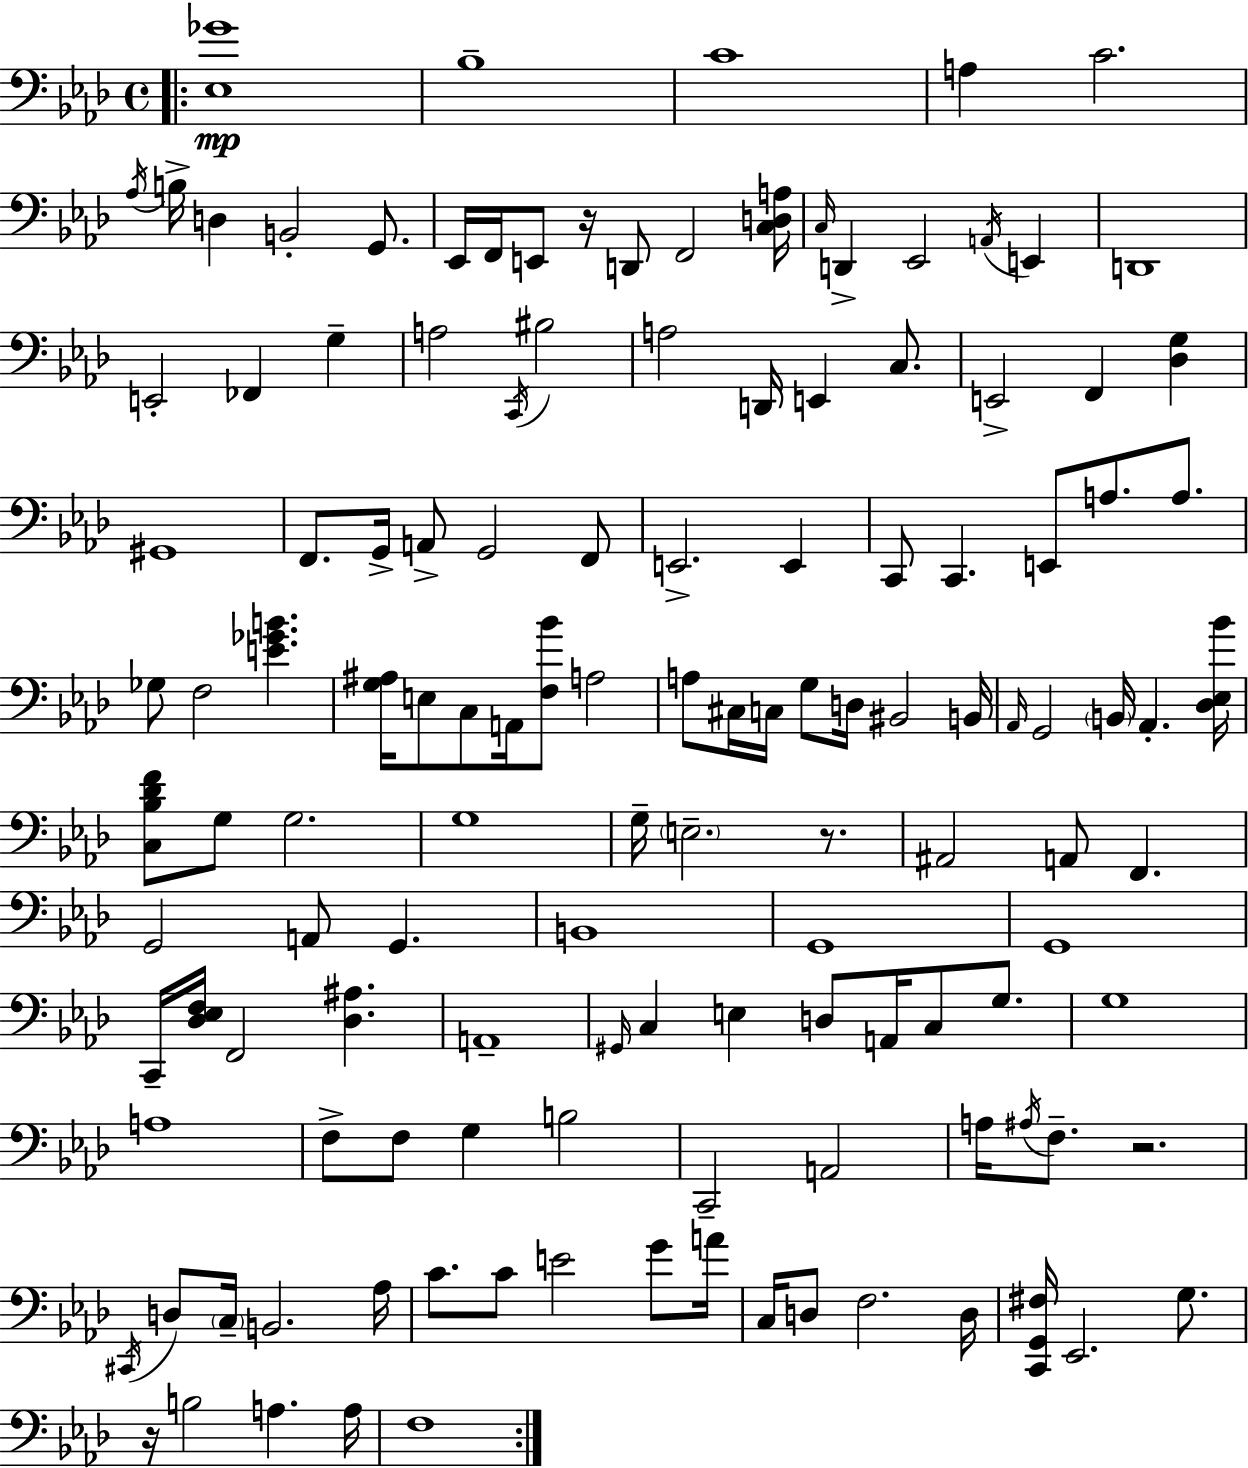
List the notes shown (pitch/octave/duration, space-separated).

[Eb3,Gb4]/w Bb3/w C4/w A3/q C4/h. {Ab3/s} B3/s D3/q B2/h G2/e. Eb2/s F2/s E2/e R/s D2/e F2/h [C3,D3,A3]/s {C3/s} D2/q Eb2/h {A2/s} E2/q D2/w E2/h Fb2/q G3/q A3/h {C2/s} B#3/h A3/h D2/s E2/q C3/e. E2/h F2/q [Db3,G3]/q G#2/w F2/e. G2/s A2/e G2/h F2/e E2/h. E2/q C2/e C2/q. E2/e A3/e. A3/e. Gb3/e F3/h [E4,Gb4,B4]/q. [G3,A#3]/s E3/e C3/e A2/s [F3,Bb4]/e A3/h A3/e C#3/s C3/s G3/e D3/s B#2/h B2/s {Ab2/s} G2/h B2/s Ab2/q. [Db3,Eb3,Bb4]/s [C3,Bb3,Db4,F4]/e G3/e G3/h. G3/w G3/s E3/h. R/e. A#2/h A2/e F2/q. G2/h A2/e G2/q. B2/w G2/w G2/w C2/s [Db3,Eb3,F3]/s F2/h [Db3,A#3]/q. A2/w {G#2/s} C3/q E3/q D3/e A2/s C3/e G3/e. G3/w A3/w F3/e F3/e G3/q B3/h C2/h A2/h A3/s {A#3/s} F3/e. R/h. {C#2/s} D3/e C3/s B2/h. Ab3/s C4/e. C4/e E4/h G4/e A4/s C3/s D3/e F3/h. D3/s [C2,G2,F#3]/s Eb2/h. G3/e. R/s B3/h A3/q. A3/s F3/w